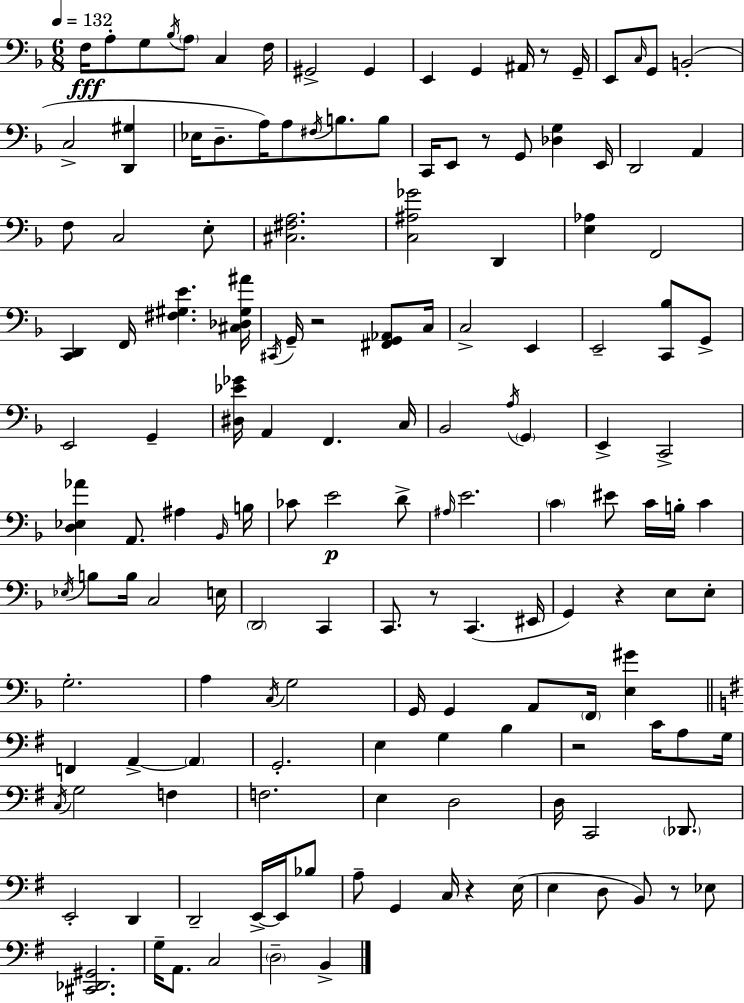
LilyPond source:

{
  \clef bass
  \numericTimeSignature
  \time 6/8
  \key d \minor
  \tempo 4 = 132
  f16\fff a8-. g8 \acciaccatura { bes16 } \parenthesize a8 c4 f16 | gis,2-> gis,4 | e,4 g,4 ais,16 r8 g,16-- | e,8 \grace { c16 } g,8 b,2-.( | \break c2-> <d, gis>4 | ees16 d8.-- a16) a8 \acciaccatura { fis16 } b8. b8 | c,16 e,8 r8 g,8 <des g>4 e,16 | d,2 a,4 | \break f8 c2 e8-. | <cis fis a>2. | <c ais ges'>2 d,4 | <e aes>4 f,2 | \break <c, d,>4 f,16 <fis gis e'>4. <cis des gis ais'>16 | \acciaccatura { cis,16 } g,16-- r2 <fis, g, aes,>8 c16 | c2-> e,4 | e,2-- <c, bes>8 g,8-> | \break e,2 g,4-- | <dis ees' ges'>16 a,4 f,4. c16 | bes,2 \acciaccatura { a16 } \parenthesize g,4 | e,4-> c,2-> | \break <d ees aes'>4 a,8. ais4 \grace { bes,16 } b16 | ces'8 e'2\p d'8-> | \grace { ais16 } e'2. | \parenthesize c'4 eis'8 c'16 b16-. c'4 | \break \acciaccatura { ees16 } b8 b16 c2 e16 | \parenthesize d,2 c,4 | c,8. r8 c,4.( eis,16 | g,4) r4 e8 e8-. | \break g2.-. | a4 \acciaccatura { c16 } g2 | g,16 g,4 a,8 \parenthesize f,16 <e gis'>4 | \bar "||" \break \key g \major f,4 a,4->~ \parenthesize a,4 | g,2.-. | e4 g4 b4 | r2 c'16 a8 g16 | \break \acciaccatura { c16 } g2 f4 | f2. | e4 d2 | d16 c,2 \parenthesize des,8. | \break e,2-. d,4 | d,2-- e,16->~ e,16 bes8 | a8-- g,4 c16 r4 e16( | e4 d8 b,8) r8 ees8 | \break <cis, des, gis,>2. | g16-- a,8. c2 | \parenthesize d2-- b,4-> | \bar "|."
}